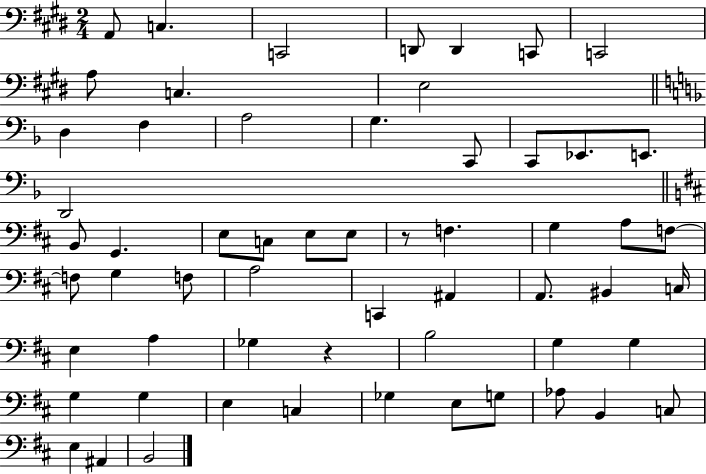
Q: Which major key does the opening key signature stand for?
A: E major